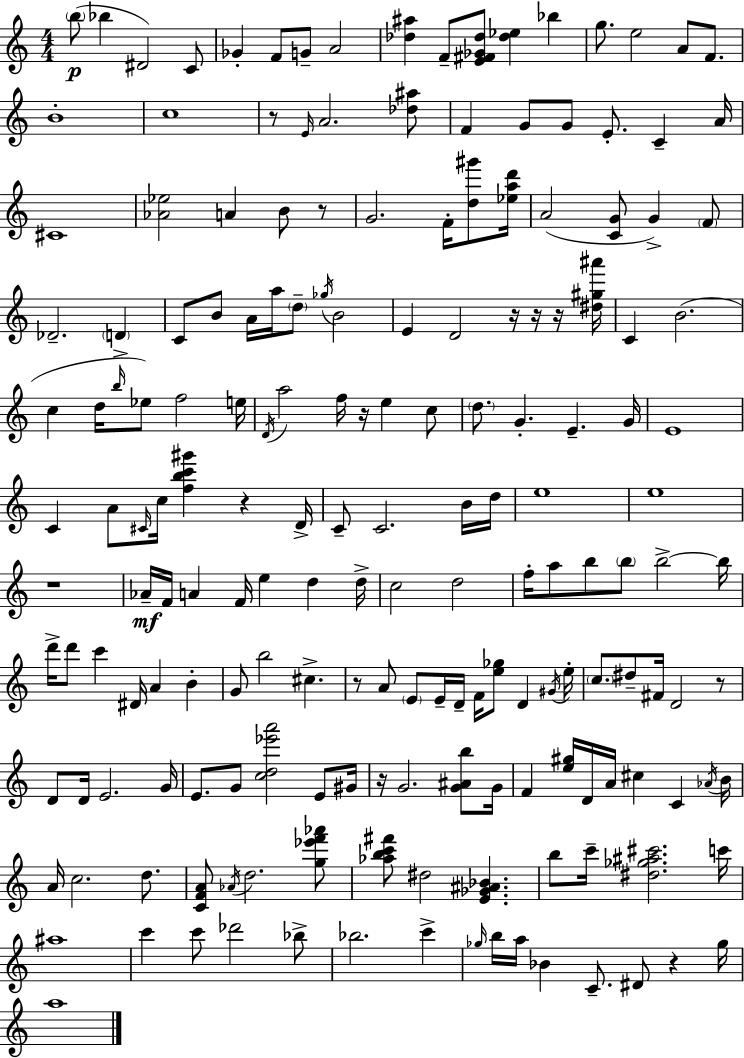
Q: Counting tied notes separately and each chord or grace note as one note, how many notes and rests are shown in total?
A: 180